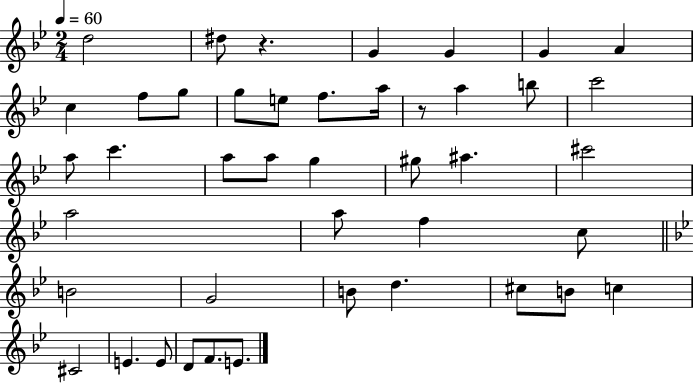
{
  \clef treble
  \numericTimeSignature
  \time 2/4
  \key bes \major
  \tempo 4 = 60
  d''2 | dis''8 r4. | g'4 g'4 | g'4 a'4 | \break c''4 f''8 g''8 | g''8 e''8 f''8. a''16 | r8 a''4 b''8 | c'''2 | \break a''8 c'''4. | a''8 a''8 g''4 | gis''8 ais''4. | cis'''2 | \break a''2 | a''8 f''4 c''8 | \bar "||" \break \key bes \major b'2 | g'2 | b'8 d''4. | cis''8 b'8 c''4 | \break cis'2 | e'4. e'8 | d'8 f'8. e'8. | \bar "|."
}